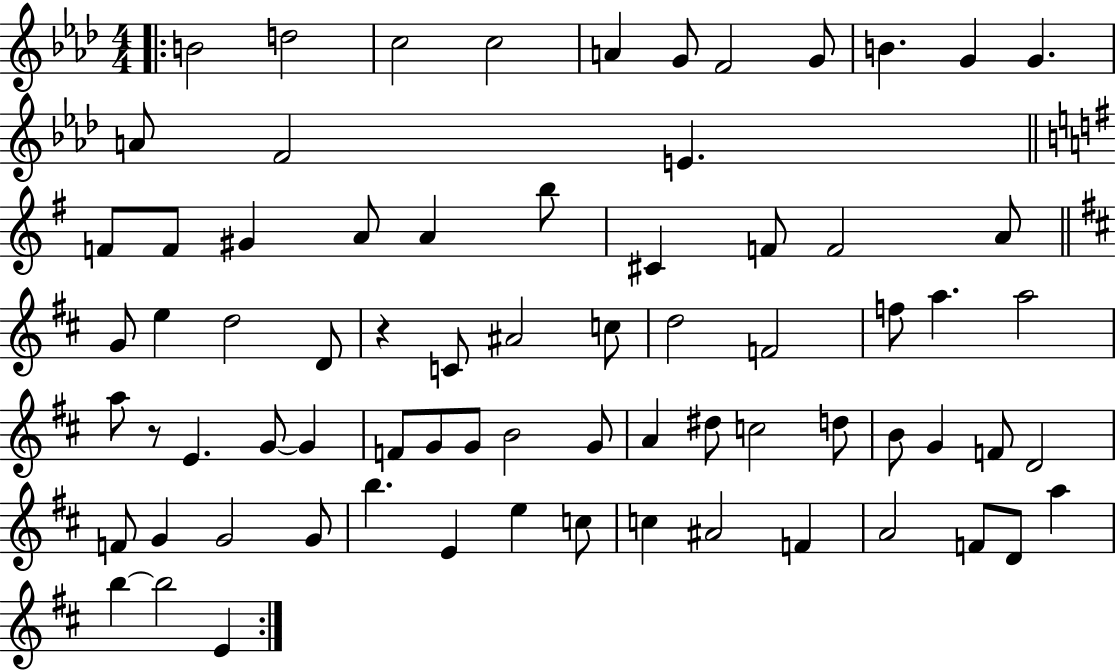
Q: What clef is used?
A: treble